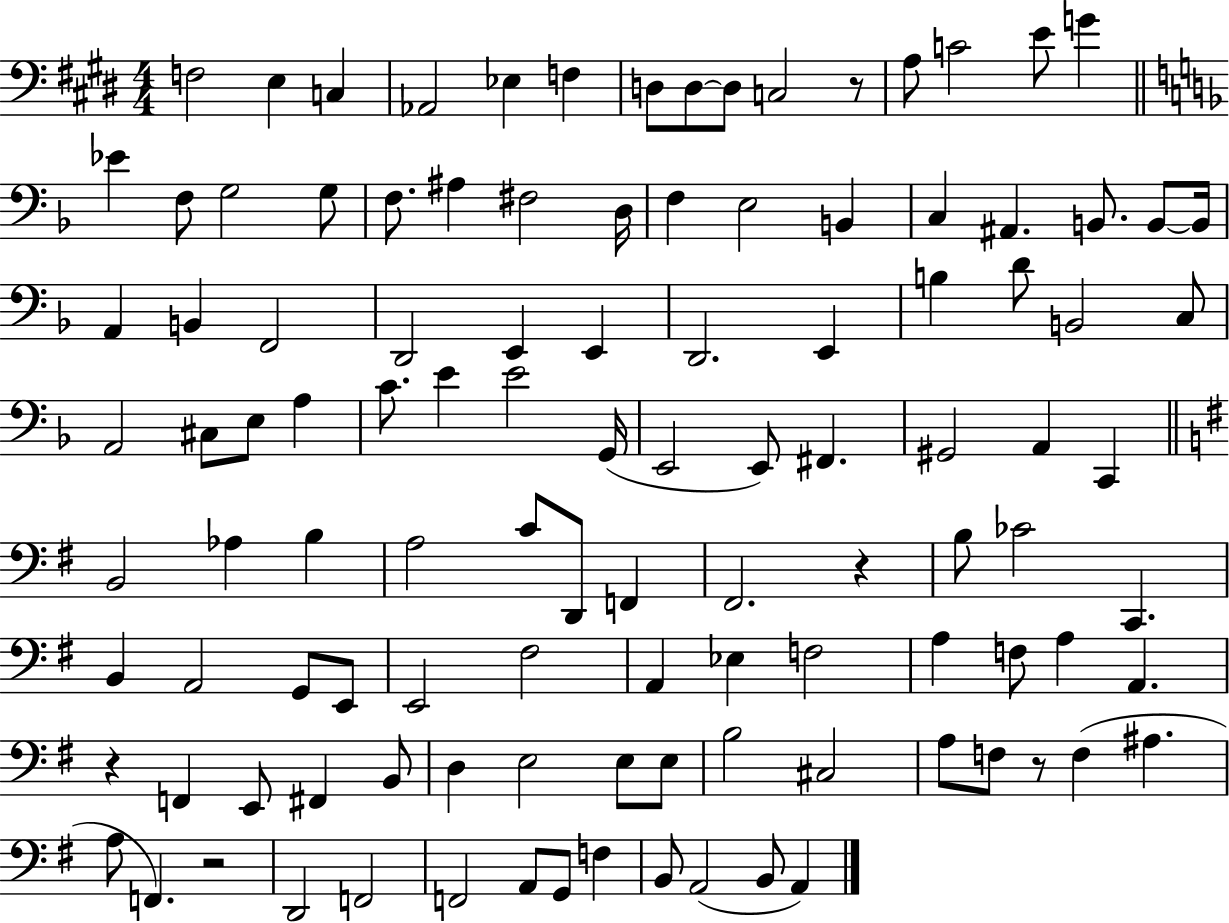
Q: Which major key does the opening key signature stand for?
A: E major